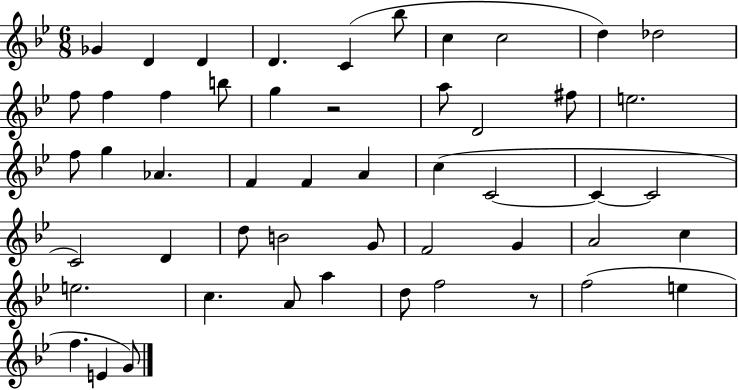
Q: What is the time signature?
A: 6/8